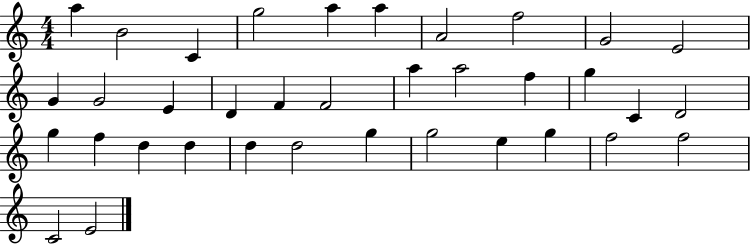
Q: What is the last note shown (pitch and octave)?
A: E4